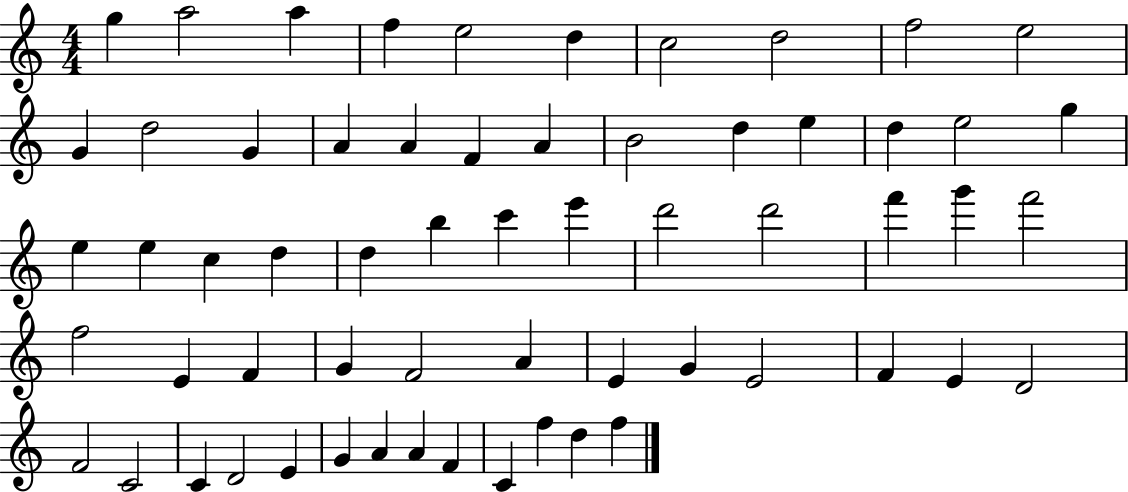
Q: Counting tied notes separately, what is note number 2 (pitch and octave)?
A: A5